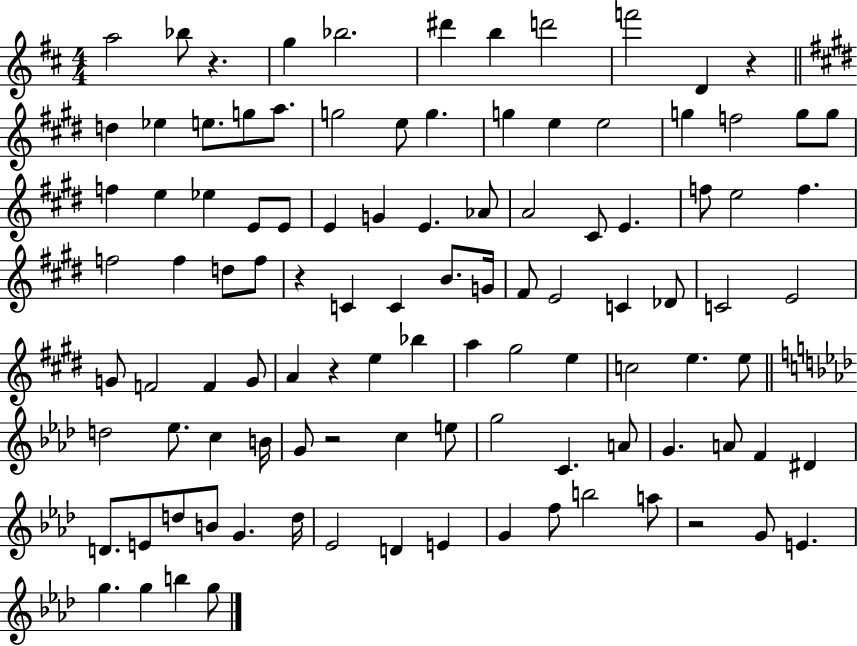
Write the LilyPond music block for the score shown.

{
  \clef treble
  \numericTimeSignature
  \time 4/4
  \key d \major
  a''2 bes''8 r4. | g''4 bes''2. | dis'''4 b''4 d'''2 | f'''2 d'4 r4 | \break \bar "||" \break \key e \major d''4 ees''4 e''8. g''8 a''8. | g''2 e''8 g''4. | g''4 e''4 e''2 | g''4 f''2 g''8 g''8 | \break f''4 e''4 ees''4 e'8 e'8 | e'4 g'4 e'4. aes'8 | a'2 cis'8 e'4. | f''8 e''2 f''4. | \break f''2 f''4 d''8 f''8 | r4 c'4 c'4 b'8. g'16 | fis'8 e'2 c'4 des'8 | c'2 e'2 | \break g'8 f'2 f'4 g'8 | a'4 r4 e''4 bes''4 | a''4 gis''2 e''4 | c''2 e''4. e''8 | \break \bar "||" \break \key aes \major d''2 ees''8. c''4 b'16 | g'8 r2 c''4 e''8 | g''2 c'4. a'8 | g'4. a'8 f'4 dis'4 | \break d'8. e'8 d''8 b'8 g'4. d''16 | ees'2 d'4 e'4 | g'4 f''8 b''2 a''8 | r2 g'8 e'4. | \break g''4. g''4 b''4 g''8 | \bar "|."
}